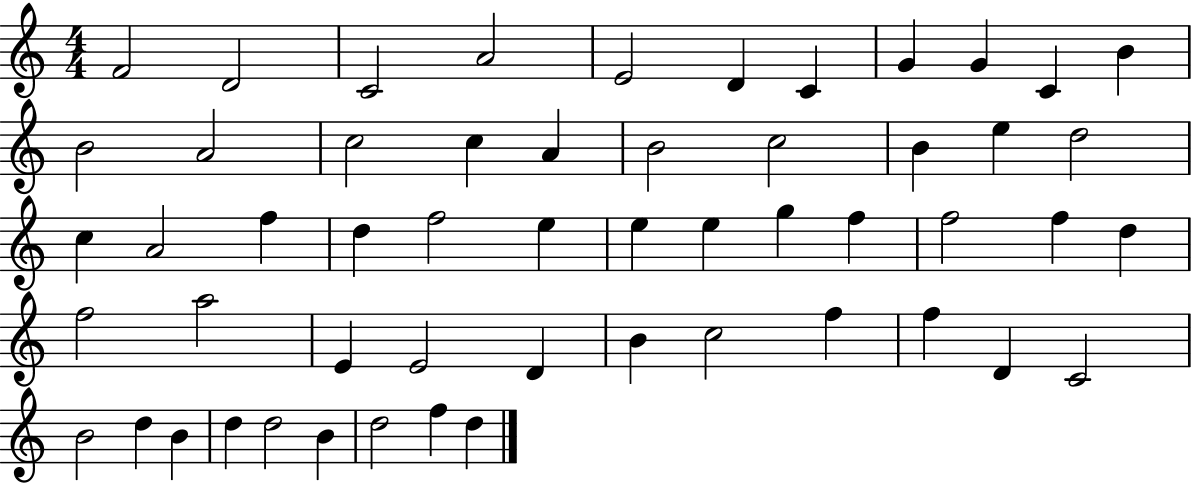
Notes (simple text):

F4/h D4/h C4/h A4/h E4/h D4/q C4/q G4/q G4/q C4/q B4/q B4/h A4/h C5/h C5/q A4/q B4/h C5/h B4/q E5/q D5/h C5/q A4/h F5/q D5/q F5/h E5/q E5/q E5/q G5/q F5/q F5/h F5/q D5/q F5/h A5/h E4/q E4/h D4/q B4/q C5/h F5/q F5/q D4/q C4/h B4/h D5/q B4/q D5/q D5/h B4/q D5/h F5/q D5/q